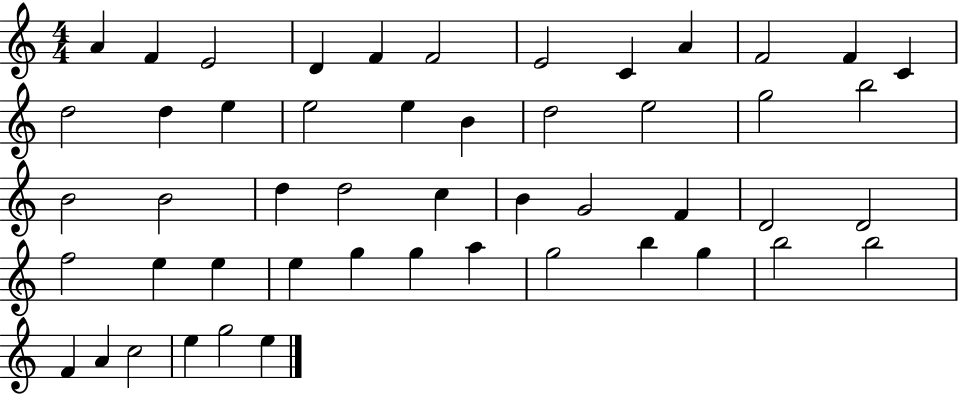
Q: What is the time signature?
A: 4/4